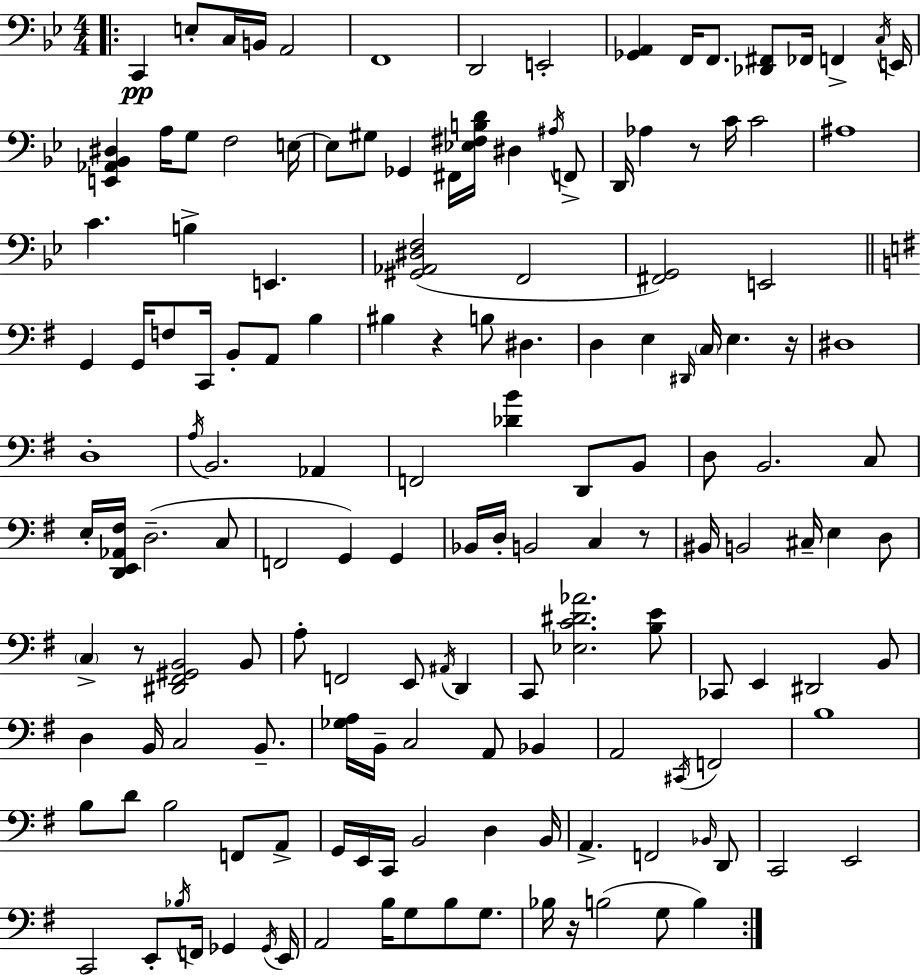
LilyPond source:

{
  \clef bass
  \numericTimeSignature
  \time 4/4
  \key g \minor
  \repeat volta 2 { \bar ".|:" c,4\pp e8-. c16 b,16 a,2 | f,1 | d,2 e,2-. | <ges, a,>4 f,16 f,8. <des, fis,>8 fes,16 f,4-> \acciaccatura { c16 } e,16 | \break <e, aes, bes, dis>4 a16 g8 f2 e16~ | e8 gis8 ges,4 fis,16 <ees fis b d'>16 dis4 \acciaccatura { ais16 } f,8-> | d,16 aes4 r8 c'16 c'2 | ais1 | \break c'4. b4-> e,4. | <gis, aes, dis f>2( f,2 | <fis, g,>2) e,2 | \bar "||" \break \key g \major g,4 g,16 f8 c,16 b,8-. a,8 b4 | bis4 r4 b8 dis4. | d4 e4 \grace { dis,16 } \parenthesize c16 e4. r16 | dis1 | \break d1-. | \acciaccatura { a16 } b,2. aes,4 | f,2 <des' b'>4 d,8 b,8 | d8 b,2. c8 | \break e16-. <d, e, aes, fis>16 d2.--( c8 | f,2 g,4) g,4 | bes,16 d16-. b,2 c4 r8 | bis,16 b,2 cis16-- e4 d8 | \break \parenthesize c4-> r8 <dis, fis, gis, b,>2 b,8 | a8-. f,2 e,8 \acciaccatura { ais,16 } d,4 | c,8 <ees c' dis' aes'>2. <b e'>8 | ces,8 e,4 dis,2 b,8 | \break d4 b,16 c2 b,8.-- | <ges a>16 b,16-- c2 a,8 bes,4 | a,2 \acciaccatura { cis,16 } f,2 | b1 | \break b8 d'8 b2 f,8 a,8-> | g,16 e,16 c,16 b,2 d4 b,16 | a,4.-> f,2 \grace { bes,16 } d,8 | c,2 e,2 | \break c,2 e,8-. \acciaccatura { bes16 } f,16 ges,4 \acciaccatura { ges,16 } e,16 | a,2 b16 g8 b8 g8. | bes16 r16 b2( g8 b4) | }
}